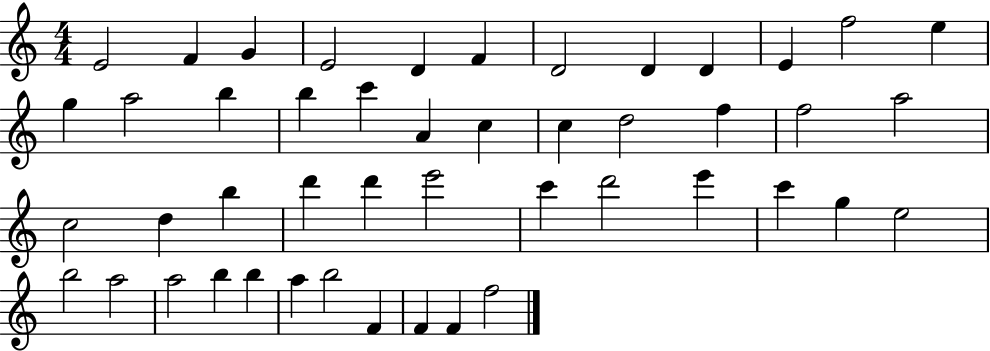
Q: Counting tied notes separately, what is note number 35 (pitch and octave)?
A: G5